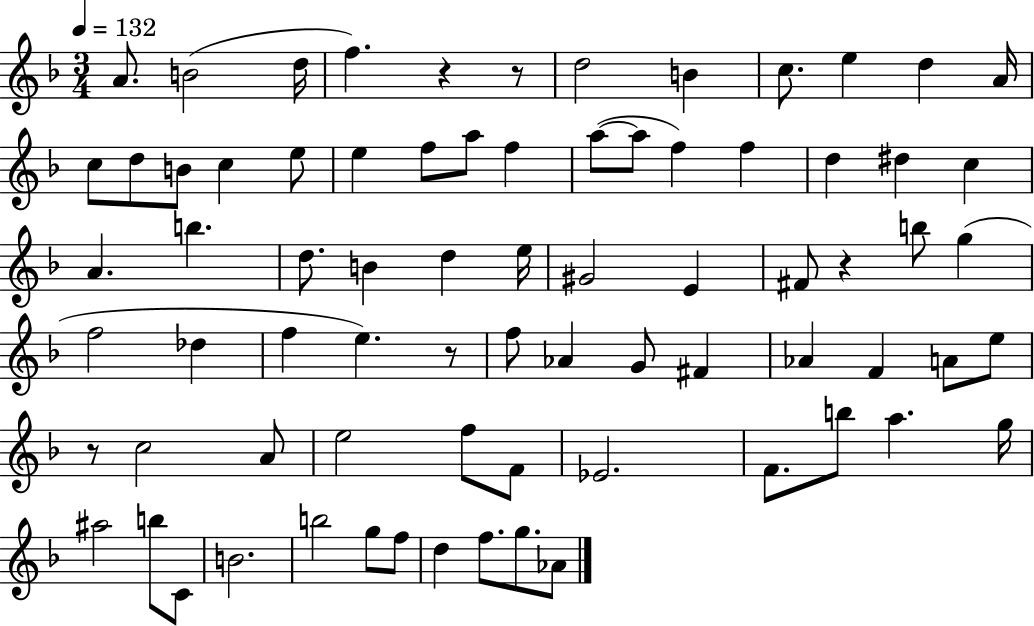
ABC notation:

X:1
T:
M:3/4
L:1/8
Q:1/4=132
K:F
A3/2 (=B4 d/2 | f3) z2 z | d4 =B2 | c3/2 e2 d2 A/2 |
c d =B c2 e | e2 f a f2 | (a- a f2) f2 | d2 ^d2 c2 |
A3 =b3 | d3/2 =B2 d2 e/2 | ^G4 E2 | ^F z2 =b (g2 |
f4 _d2 | f2 e3) z | f _A2 G ^F2 | _A2 F2 =A e |
z c4 A | e4 f F | _E6 | F3/2 =b a3 g/2 |
^a4 =b C | =B6 | =b4 g f | d2 f3/2 g3/2 _A |]